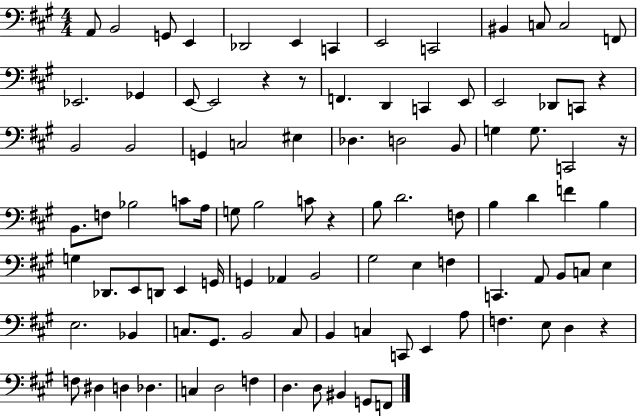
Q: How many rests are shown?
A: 6